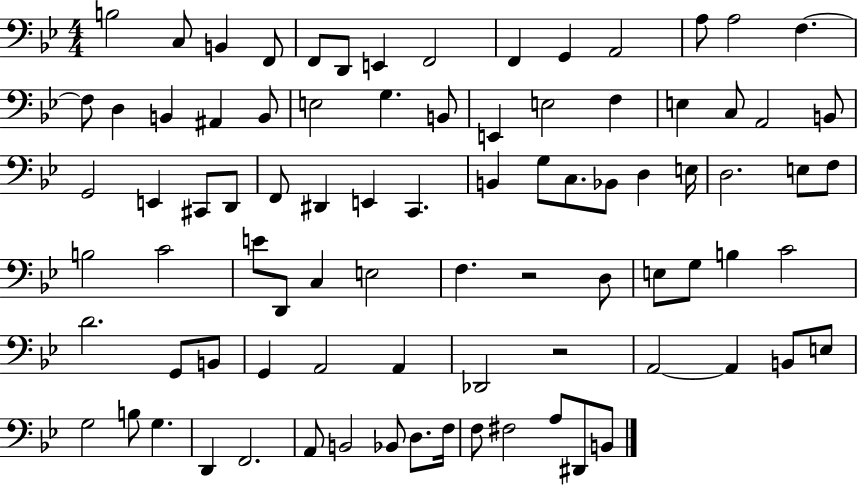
{
  \clef bass
  \numericTimeSignature
  \time 4/4
  \key bes \major
  b2 c8 b,4 f,8 | f,8 d,8 e,4 f,2 | f,4 g,4 a,2 | a8 a2 f4.~ | \break f8 d4 b,4 ais,4 b,8 | e2 g4. b,8 | e,4 e2 f4 | e4 c8 a,2 b,8 | \break g,2 e,4 cis,8 d,8 | f,8 dis,4 e,4 c,4. | b,4 g8 c8. bes,8 d4 e16 | d2. e8 f8 | \break b2 c'2 | e'8 d,8 c4 e2 | f4. r2 d8 | e8 g8 b4 c'2 | \break d'2. g,8 b,8 | g,4 a,2 a,4 | des,2 r2 | a,2~ a,4 b,8 e8 | \break g2 b8 g4. | d,4 f,2. | a,8 b,2 bes,8 d8. f16 | f8 fis2 a8 dis,8 b,8 | \break \bar "|."
}